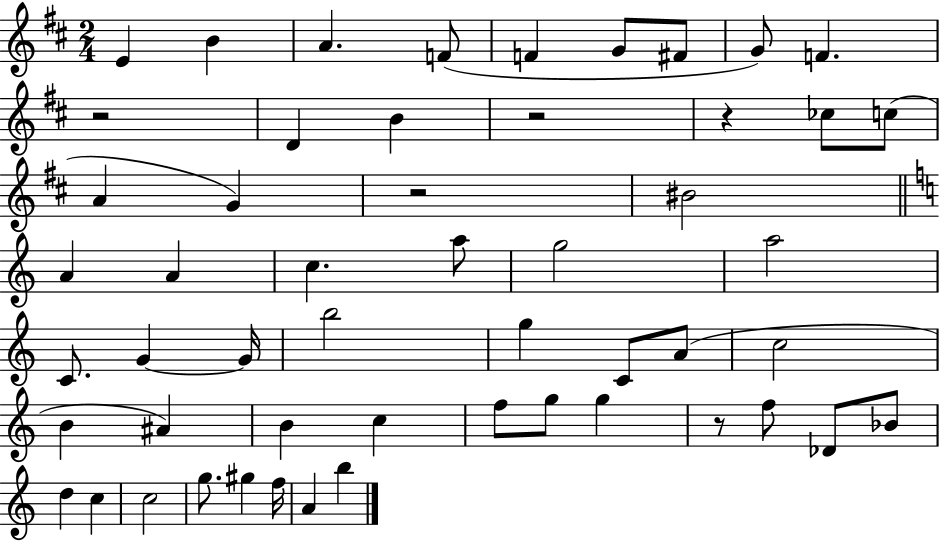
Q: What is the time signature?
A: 2/4